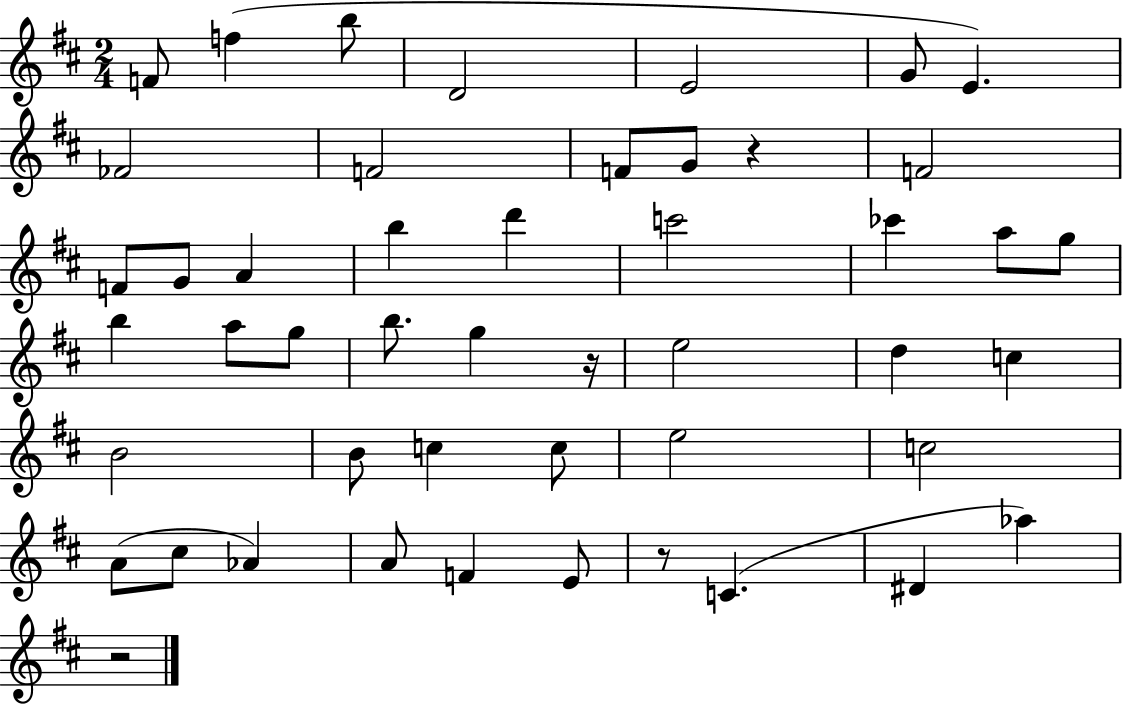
X:1
T:
M:2/4
L:1/8
K:D
=F (=f2 b | D4 | E4 | G E3) |
_F4 | =F4 | =F G z2 | =F4 |
=F G A2 | b2 d'2 | =c'4 | _c'2 a g |
b2 a g | b3/2 g2 z/2 | e4 | d2 =c2 |
B4 | B =c2 =c | e4 | =c4 |
(A c _A2) | A =F2 E | z (=C3 | ^D2 _a2) |
z4 |]